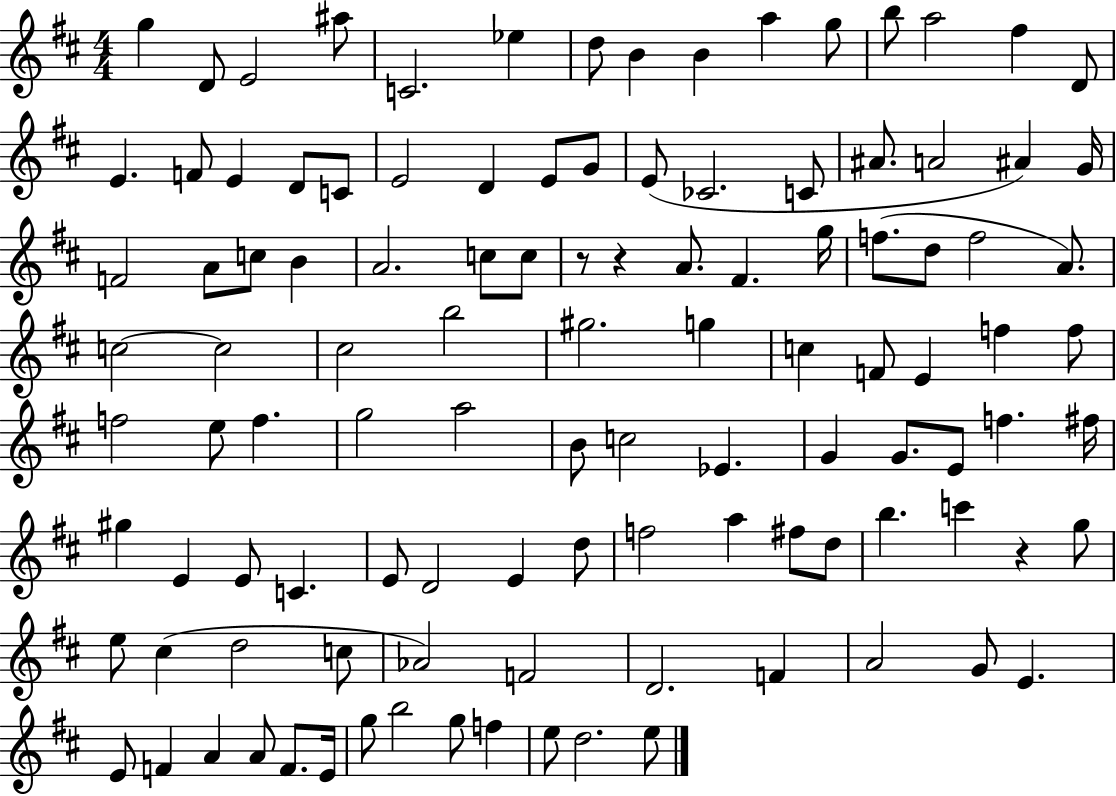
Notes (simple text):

G5/q D4/e E4/h A#5/e C4/h. Eb5/q D5/e B4/q B4/q A5/q G5/e B5/e A5/h F#5/q D4/e E4/q. F4/e E4/q D4/e C4/e E4/h D4/q E4/e G4/e E4/e Cb4/h. C4/e A#4/e. A4/h A#4/q G4/s F4/h A4/e C5/e B4/q A4/h. C5/e C5/e R/e R/q A4/e. F#4/q. G5/s F5/e. D5/e F5/h A4/e. C5/h C5/h C#5/h B5/h G#5/h. G5/q C5/q F4/e E4/q F5/q F5/e F5/h E5/e F5/q. G5/h A5/h B4/e C5/h Eb4/q. G4/q G4/e. E4/e F5/q. F#5/s G#5/q E4/q E4/e C4/q. E4/e D4/h E4/q D5/e F5/h A5/q F#5/e D5/e B5/q. C6/q R/q G5/e E5/e C#5/q D5/h C5/e Ab4/h F4/h D4/h. F4/q A4/h G4/e E4/q. E4/e F4/q A4/q A4/e F4/e. E4/s G5/e B5/h G5/e F5/q E5/e D5/h. E5/e